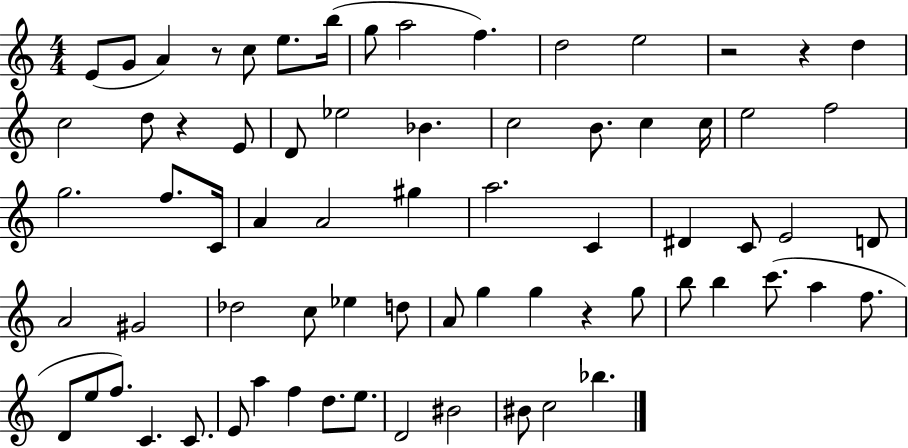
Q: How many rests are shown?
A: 5